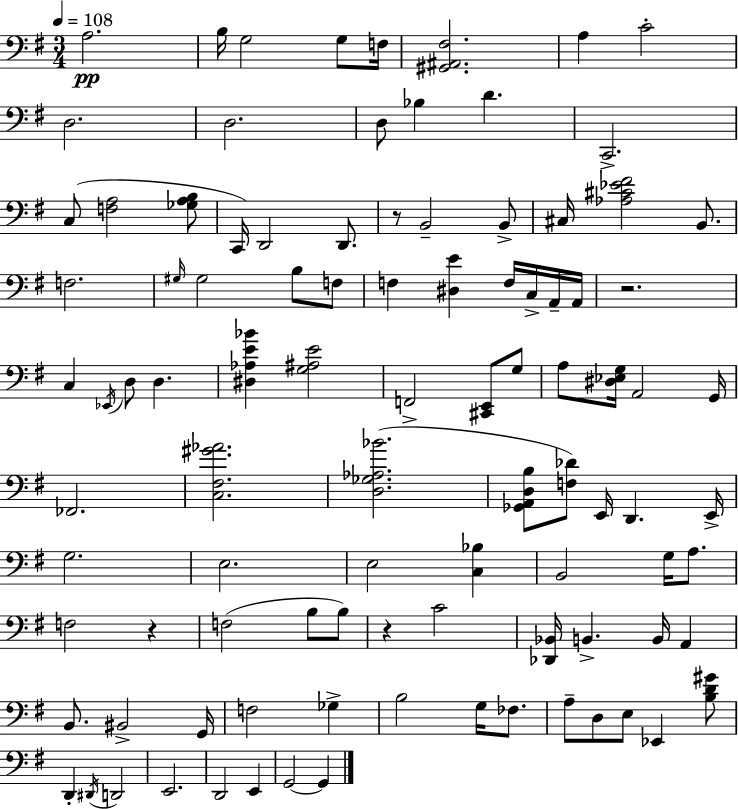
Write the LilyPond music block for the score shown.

{
  \clef bass
  \numericTimeSignature
  \time 3/4
  \key g \major
  \tempo 4 = 108
  a2.\pp | b16 g2 g8 f16 | <gis, ais, fis>2. | a4 c'2-. | \break d2. | d2. | d8 bes4 d'4. | c,2.-> | \break c8( <f a>2 <ges a b>8 | c,16) d,2 d,8. | r8 b,2-- b,8-> | cis16 <aes cis' ees' fis'>2 b,8. | \break f2. | \grace { gis16 } gis2 b8 f8 | f4 <dis e'>4 f16 c16-> a,16-- a,16 | r2. | \break c4 \acciaccatura { ees,16 } d8 d4. | <dis aes e' bes'>4 <g ais e'>2 | f,2-> <cis, e,>8 g8 | a8 <dis ees g>16 a,2 g,16 | \break fes,2. | <c fis gis' aes'>2. | <d ges aes bes'>2.( | <ges, a, d b>8 <f des'>8) e,16 d,4. e,16-> | \break g2. | e2. | e2 <c bes>4 | b,2 g16 a8. | \break f2 r4 | f2( b8 b8) | r4 c'2 | <des, bes,>16 b,4.-> b,16 a,4 | \break b,8. bis,2-> g,16 | f2 ges4-> | b2 g16 fes8. | a8-- d8 e8 ees,4 <b d' gis'>8 | \break d,4-. \acciaccatura { dis,16 } d,2 | e,2. | d,2 e,4 | g,2~ g,4 | \break \bar "|."
}